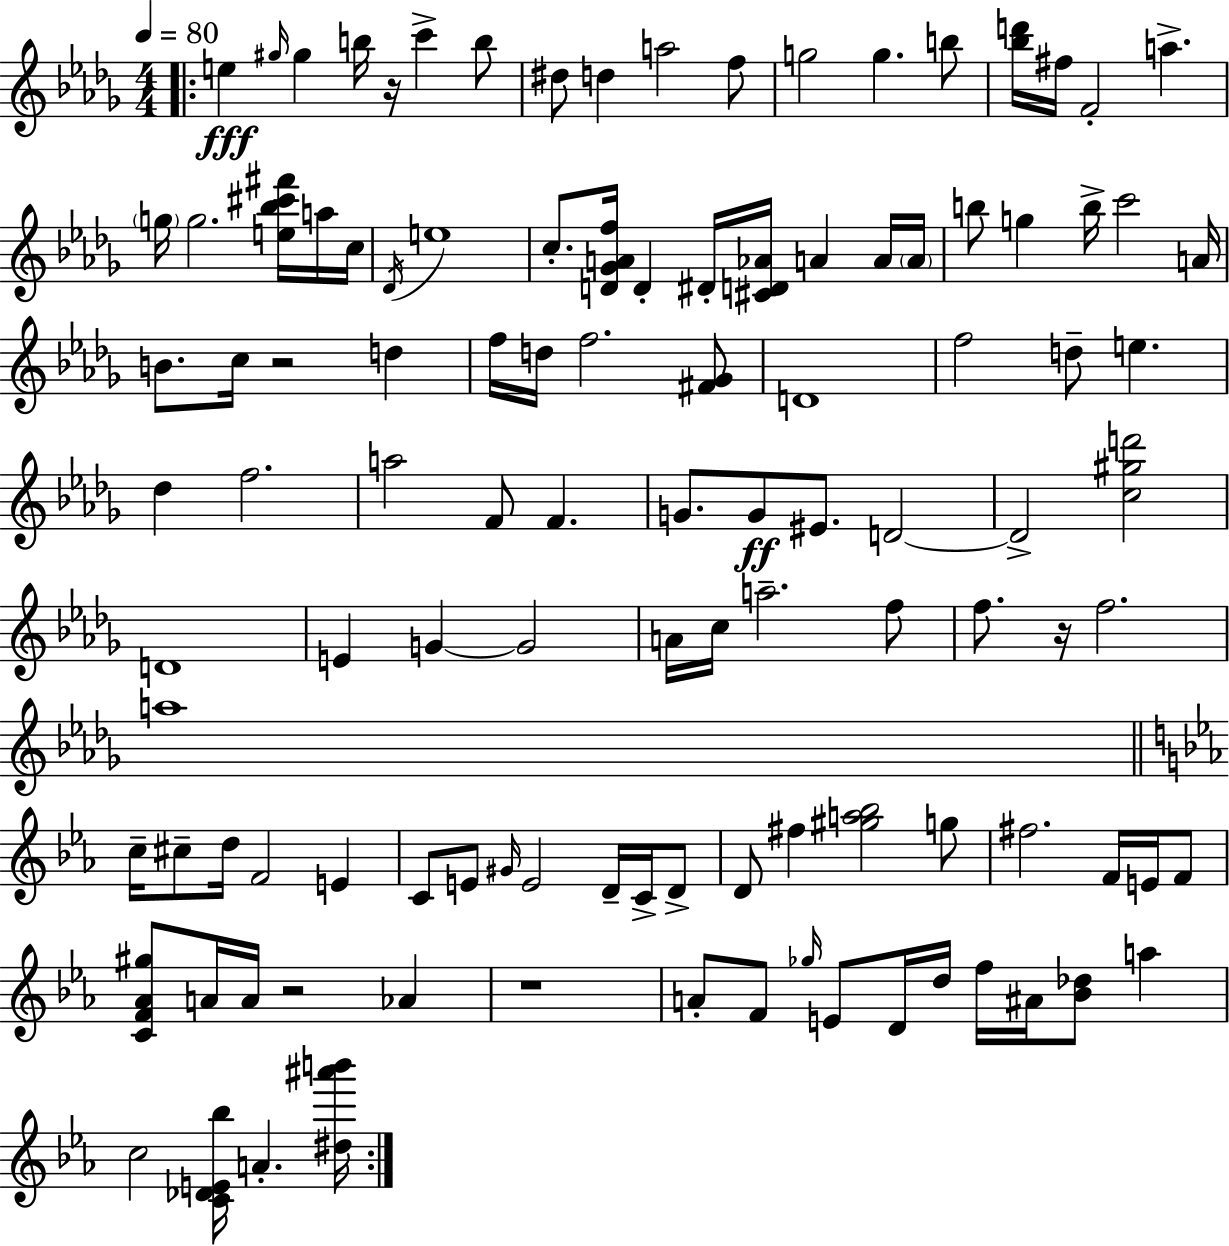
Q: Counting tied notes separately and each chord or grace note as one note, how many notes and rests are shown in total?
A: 113